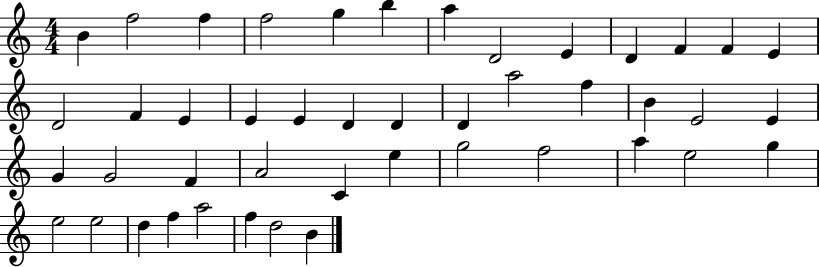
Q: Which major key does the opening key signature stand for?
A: C major